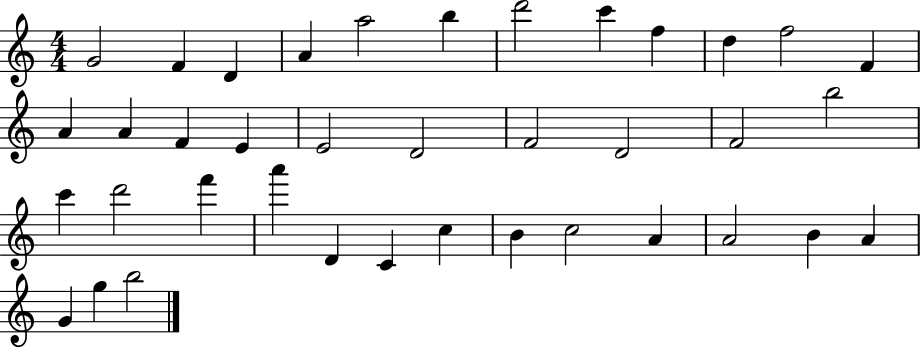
{
  \clef treble
  \numericTimeSignature
  \time 4/4
  \key c \major
  g'2 f'4 d'4 | a'4 a''2 b''4 | d'''2 c'''4 f''4 | d''4 f''2 f'4 | \break a'4 a'4 f'4 e'4 | e'2 d'2 | f'2 d'2 | f'2 b''2 | \break c'''4 d'''2 f'''4 | a'''4 d'4 c'4 c''4 | b'4 c''2 a'4 | a'2 b'4 a'4 | \break g'4 g''4 b''2 | \bar "|."
}